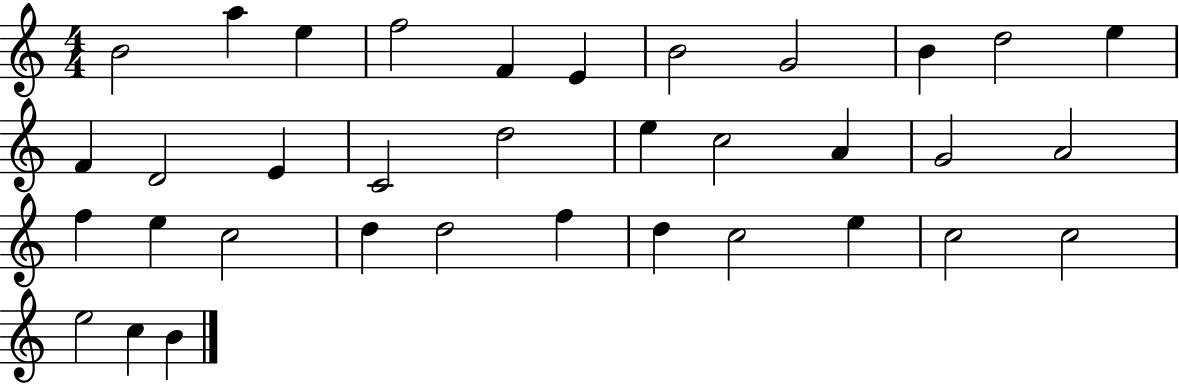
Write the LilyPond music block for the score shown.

{
  \clef treble
  \numericTimeSignature
  \time 4/4
  \key c \major
  b'2 a''4 e''4 | f''2 f'4 e'4 | b'2 g'2 | b'4 d''2 e''4 | \break f'4 d'2 e'4 | c'2 d''2 | e''4 c''2 a'4 | g'2 a'2 | \break f''4 e''4 c''2 | d''4 d''2 f''4 | d''4 c''2 e''4 | c''2 c''2 | \break e''2 c''4 b'4 | \bar "|."
}